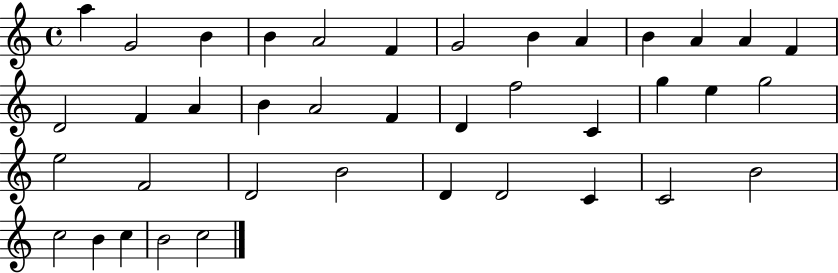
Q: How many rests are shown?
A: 0